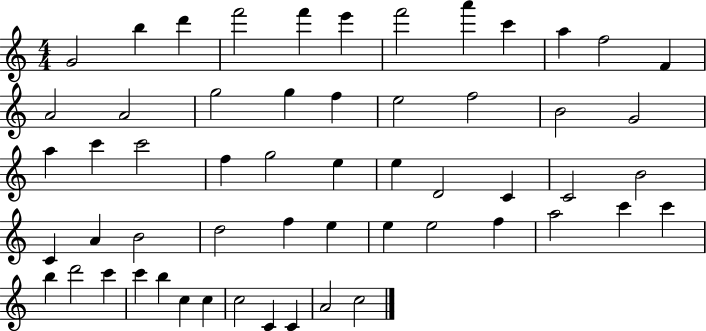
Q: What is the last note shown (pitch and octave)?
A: C5